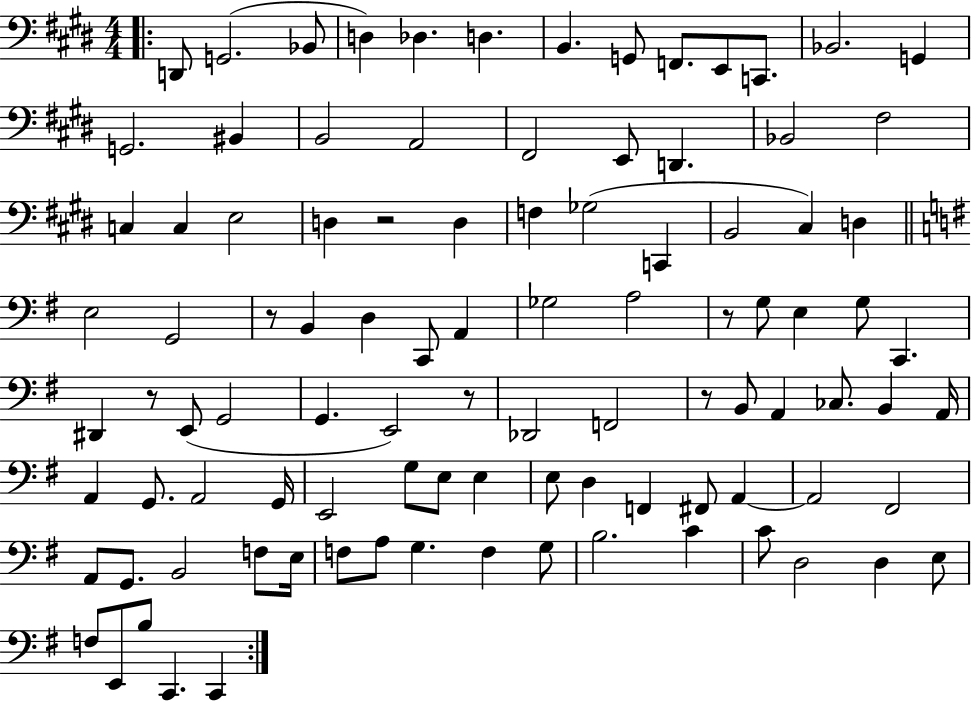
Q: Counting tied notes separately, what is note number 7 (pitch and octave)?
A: B2